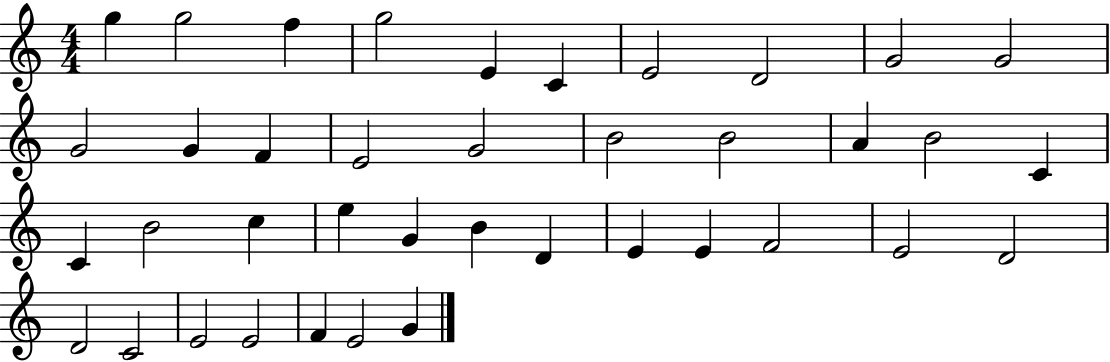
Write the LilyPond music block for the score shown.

{
  \clef treble
  \numericTimeSignature
  \time 4/4
  \key c \major
  g''4 g''2 f''4 | g''2 e'4 c'4 | e'2 d'2 | g'2 g'2 | \break g'2 g'4 f'4 | e'2 g'2 | b'2 b'2 | a'4 b'2 c'4 | \break c'4 b'2 c''4 | e''4 g'4 b'4 d'4 | e'4 e'4 f'2 | e'2 d'2 | \break d'2 c'2 | e'2 e'2 | f'4 e'2 g'4 | \bar "|."
}